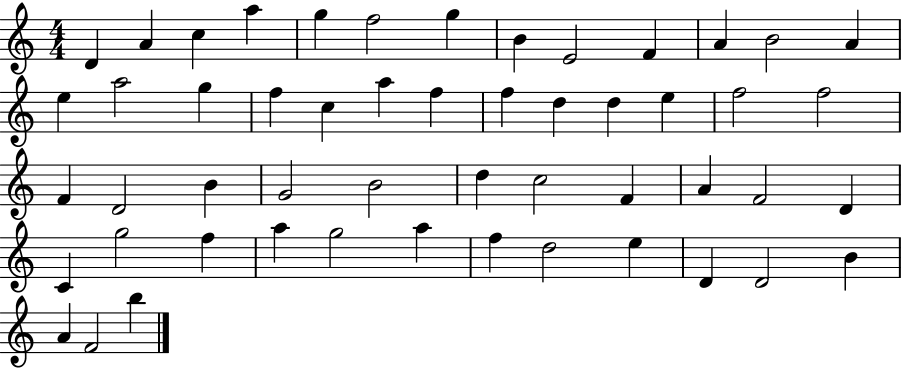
{
  \clef treble
  \numericTimeSignature
  \time 4/4
  \key c \major
  d'4 a'4 c''4 a''4 | g''4 f''2 g''4 | b'4 e'2 f'4 | a'4 b'2 a'4 | \break e''4 a''2 g''4 | f''4 c''4 a''4 f''4 | f''4 d''4 d''4 e''4 | f''2 f''2 | \break f'4 d'2 b'4 | g'2 b'2 | d''4 c''2 f'4 | a'4 f'2 d'4 | \break c'4 g''2 f''4 | a''4 g''2 a''4 | f''4 d''2 e''4 | d'4 d'2 b'4 | \break a'4 f'2 b''4 | \bar "|."
}